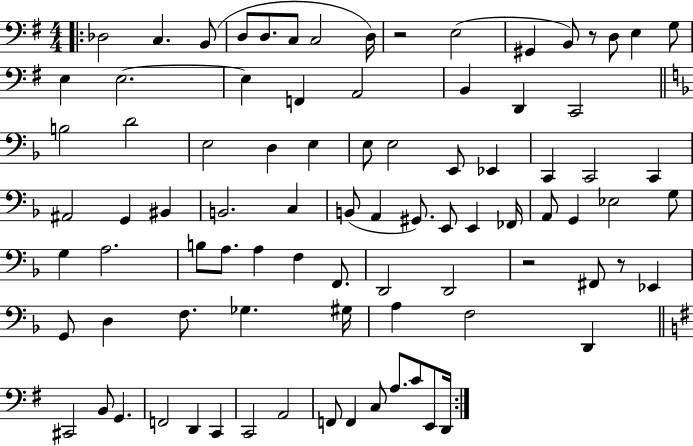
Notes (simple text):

Db3/h C3/q. B2/e D3/e D3/e. C3/e C3/h D3/s R/h E3/h G#2/q B2/e R/e D3/e E3/q G3/e E3/q E3/h. E3/q F2/q A2/h B2/q D2/q C2/h B3/h D4/h E3/h D3/q E3/q E3/e E3/h E2/e Eb2/q C2/q C2/h C2/q A#2/h G2/q B#2/q B2/h. C3/q B2/e A2/q G#2/e. E2/e E2/q Fb2/s A2/e G2/q Eb3/h G3/e G3/q A3/h. B3/e A3/e. A3/q F3/q F2/e. D2/h D2/h R/h F#2/e R/e Eb2/q G2/e D3/q F3/e. Gb3/q. G#3/s A3/q F3/h D2/q C#2/h B2/e G2/q. F2/h D2/q C2/q C2/h A2/h F2/e F2/q C3/e A3/e. C4/e E2/e D2/s